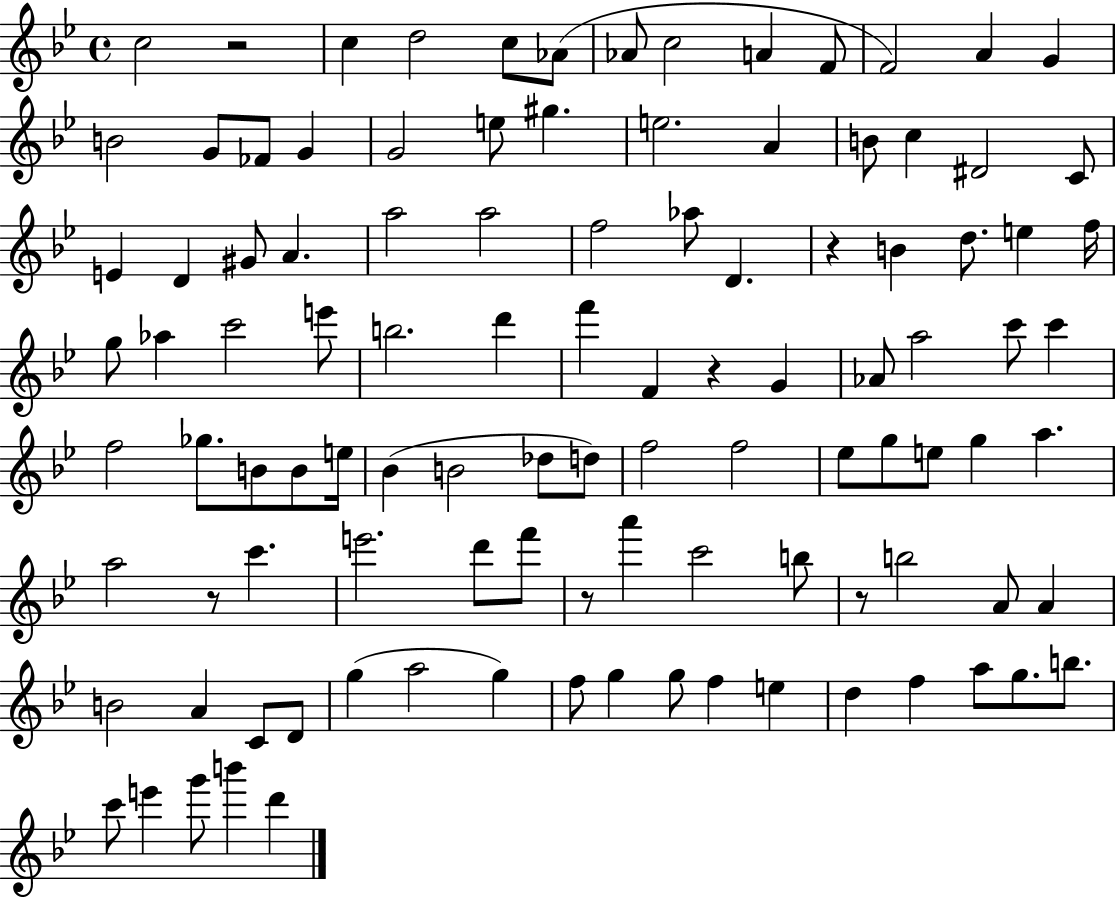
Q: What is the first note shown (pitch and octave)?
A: C5